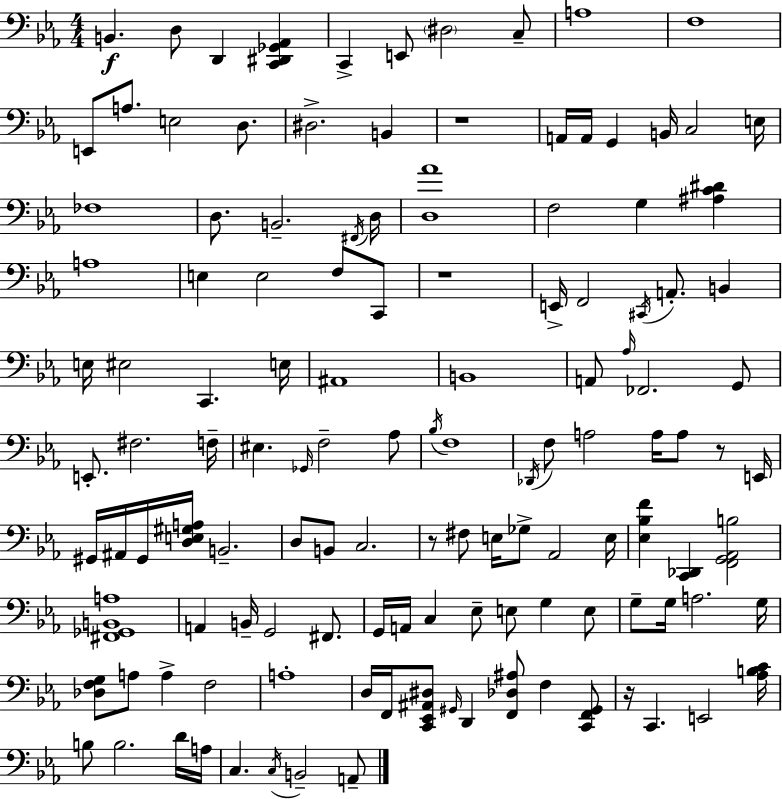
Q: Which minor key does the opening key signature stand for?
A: C minor